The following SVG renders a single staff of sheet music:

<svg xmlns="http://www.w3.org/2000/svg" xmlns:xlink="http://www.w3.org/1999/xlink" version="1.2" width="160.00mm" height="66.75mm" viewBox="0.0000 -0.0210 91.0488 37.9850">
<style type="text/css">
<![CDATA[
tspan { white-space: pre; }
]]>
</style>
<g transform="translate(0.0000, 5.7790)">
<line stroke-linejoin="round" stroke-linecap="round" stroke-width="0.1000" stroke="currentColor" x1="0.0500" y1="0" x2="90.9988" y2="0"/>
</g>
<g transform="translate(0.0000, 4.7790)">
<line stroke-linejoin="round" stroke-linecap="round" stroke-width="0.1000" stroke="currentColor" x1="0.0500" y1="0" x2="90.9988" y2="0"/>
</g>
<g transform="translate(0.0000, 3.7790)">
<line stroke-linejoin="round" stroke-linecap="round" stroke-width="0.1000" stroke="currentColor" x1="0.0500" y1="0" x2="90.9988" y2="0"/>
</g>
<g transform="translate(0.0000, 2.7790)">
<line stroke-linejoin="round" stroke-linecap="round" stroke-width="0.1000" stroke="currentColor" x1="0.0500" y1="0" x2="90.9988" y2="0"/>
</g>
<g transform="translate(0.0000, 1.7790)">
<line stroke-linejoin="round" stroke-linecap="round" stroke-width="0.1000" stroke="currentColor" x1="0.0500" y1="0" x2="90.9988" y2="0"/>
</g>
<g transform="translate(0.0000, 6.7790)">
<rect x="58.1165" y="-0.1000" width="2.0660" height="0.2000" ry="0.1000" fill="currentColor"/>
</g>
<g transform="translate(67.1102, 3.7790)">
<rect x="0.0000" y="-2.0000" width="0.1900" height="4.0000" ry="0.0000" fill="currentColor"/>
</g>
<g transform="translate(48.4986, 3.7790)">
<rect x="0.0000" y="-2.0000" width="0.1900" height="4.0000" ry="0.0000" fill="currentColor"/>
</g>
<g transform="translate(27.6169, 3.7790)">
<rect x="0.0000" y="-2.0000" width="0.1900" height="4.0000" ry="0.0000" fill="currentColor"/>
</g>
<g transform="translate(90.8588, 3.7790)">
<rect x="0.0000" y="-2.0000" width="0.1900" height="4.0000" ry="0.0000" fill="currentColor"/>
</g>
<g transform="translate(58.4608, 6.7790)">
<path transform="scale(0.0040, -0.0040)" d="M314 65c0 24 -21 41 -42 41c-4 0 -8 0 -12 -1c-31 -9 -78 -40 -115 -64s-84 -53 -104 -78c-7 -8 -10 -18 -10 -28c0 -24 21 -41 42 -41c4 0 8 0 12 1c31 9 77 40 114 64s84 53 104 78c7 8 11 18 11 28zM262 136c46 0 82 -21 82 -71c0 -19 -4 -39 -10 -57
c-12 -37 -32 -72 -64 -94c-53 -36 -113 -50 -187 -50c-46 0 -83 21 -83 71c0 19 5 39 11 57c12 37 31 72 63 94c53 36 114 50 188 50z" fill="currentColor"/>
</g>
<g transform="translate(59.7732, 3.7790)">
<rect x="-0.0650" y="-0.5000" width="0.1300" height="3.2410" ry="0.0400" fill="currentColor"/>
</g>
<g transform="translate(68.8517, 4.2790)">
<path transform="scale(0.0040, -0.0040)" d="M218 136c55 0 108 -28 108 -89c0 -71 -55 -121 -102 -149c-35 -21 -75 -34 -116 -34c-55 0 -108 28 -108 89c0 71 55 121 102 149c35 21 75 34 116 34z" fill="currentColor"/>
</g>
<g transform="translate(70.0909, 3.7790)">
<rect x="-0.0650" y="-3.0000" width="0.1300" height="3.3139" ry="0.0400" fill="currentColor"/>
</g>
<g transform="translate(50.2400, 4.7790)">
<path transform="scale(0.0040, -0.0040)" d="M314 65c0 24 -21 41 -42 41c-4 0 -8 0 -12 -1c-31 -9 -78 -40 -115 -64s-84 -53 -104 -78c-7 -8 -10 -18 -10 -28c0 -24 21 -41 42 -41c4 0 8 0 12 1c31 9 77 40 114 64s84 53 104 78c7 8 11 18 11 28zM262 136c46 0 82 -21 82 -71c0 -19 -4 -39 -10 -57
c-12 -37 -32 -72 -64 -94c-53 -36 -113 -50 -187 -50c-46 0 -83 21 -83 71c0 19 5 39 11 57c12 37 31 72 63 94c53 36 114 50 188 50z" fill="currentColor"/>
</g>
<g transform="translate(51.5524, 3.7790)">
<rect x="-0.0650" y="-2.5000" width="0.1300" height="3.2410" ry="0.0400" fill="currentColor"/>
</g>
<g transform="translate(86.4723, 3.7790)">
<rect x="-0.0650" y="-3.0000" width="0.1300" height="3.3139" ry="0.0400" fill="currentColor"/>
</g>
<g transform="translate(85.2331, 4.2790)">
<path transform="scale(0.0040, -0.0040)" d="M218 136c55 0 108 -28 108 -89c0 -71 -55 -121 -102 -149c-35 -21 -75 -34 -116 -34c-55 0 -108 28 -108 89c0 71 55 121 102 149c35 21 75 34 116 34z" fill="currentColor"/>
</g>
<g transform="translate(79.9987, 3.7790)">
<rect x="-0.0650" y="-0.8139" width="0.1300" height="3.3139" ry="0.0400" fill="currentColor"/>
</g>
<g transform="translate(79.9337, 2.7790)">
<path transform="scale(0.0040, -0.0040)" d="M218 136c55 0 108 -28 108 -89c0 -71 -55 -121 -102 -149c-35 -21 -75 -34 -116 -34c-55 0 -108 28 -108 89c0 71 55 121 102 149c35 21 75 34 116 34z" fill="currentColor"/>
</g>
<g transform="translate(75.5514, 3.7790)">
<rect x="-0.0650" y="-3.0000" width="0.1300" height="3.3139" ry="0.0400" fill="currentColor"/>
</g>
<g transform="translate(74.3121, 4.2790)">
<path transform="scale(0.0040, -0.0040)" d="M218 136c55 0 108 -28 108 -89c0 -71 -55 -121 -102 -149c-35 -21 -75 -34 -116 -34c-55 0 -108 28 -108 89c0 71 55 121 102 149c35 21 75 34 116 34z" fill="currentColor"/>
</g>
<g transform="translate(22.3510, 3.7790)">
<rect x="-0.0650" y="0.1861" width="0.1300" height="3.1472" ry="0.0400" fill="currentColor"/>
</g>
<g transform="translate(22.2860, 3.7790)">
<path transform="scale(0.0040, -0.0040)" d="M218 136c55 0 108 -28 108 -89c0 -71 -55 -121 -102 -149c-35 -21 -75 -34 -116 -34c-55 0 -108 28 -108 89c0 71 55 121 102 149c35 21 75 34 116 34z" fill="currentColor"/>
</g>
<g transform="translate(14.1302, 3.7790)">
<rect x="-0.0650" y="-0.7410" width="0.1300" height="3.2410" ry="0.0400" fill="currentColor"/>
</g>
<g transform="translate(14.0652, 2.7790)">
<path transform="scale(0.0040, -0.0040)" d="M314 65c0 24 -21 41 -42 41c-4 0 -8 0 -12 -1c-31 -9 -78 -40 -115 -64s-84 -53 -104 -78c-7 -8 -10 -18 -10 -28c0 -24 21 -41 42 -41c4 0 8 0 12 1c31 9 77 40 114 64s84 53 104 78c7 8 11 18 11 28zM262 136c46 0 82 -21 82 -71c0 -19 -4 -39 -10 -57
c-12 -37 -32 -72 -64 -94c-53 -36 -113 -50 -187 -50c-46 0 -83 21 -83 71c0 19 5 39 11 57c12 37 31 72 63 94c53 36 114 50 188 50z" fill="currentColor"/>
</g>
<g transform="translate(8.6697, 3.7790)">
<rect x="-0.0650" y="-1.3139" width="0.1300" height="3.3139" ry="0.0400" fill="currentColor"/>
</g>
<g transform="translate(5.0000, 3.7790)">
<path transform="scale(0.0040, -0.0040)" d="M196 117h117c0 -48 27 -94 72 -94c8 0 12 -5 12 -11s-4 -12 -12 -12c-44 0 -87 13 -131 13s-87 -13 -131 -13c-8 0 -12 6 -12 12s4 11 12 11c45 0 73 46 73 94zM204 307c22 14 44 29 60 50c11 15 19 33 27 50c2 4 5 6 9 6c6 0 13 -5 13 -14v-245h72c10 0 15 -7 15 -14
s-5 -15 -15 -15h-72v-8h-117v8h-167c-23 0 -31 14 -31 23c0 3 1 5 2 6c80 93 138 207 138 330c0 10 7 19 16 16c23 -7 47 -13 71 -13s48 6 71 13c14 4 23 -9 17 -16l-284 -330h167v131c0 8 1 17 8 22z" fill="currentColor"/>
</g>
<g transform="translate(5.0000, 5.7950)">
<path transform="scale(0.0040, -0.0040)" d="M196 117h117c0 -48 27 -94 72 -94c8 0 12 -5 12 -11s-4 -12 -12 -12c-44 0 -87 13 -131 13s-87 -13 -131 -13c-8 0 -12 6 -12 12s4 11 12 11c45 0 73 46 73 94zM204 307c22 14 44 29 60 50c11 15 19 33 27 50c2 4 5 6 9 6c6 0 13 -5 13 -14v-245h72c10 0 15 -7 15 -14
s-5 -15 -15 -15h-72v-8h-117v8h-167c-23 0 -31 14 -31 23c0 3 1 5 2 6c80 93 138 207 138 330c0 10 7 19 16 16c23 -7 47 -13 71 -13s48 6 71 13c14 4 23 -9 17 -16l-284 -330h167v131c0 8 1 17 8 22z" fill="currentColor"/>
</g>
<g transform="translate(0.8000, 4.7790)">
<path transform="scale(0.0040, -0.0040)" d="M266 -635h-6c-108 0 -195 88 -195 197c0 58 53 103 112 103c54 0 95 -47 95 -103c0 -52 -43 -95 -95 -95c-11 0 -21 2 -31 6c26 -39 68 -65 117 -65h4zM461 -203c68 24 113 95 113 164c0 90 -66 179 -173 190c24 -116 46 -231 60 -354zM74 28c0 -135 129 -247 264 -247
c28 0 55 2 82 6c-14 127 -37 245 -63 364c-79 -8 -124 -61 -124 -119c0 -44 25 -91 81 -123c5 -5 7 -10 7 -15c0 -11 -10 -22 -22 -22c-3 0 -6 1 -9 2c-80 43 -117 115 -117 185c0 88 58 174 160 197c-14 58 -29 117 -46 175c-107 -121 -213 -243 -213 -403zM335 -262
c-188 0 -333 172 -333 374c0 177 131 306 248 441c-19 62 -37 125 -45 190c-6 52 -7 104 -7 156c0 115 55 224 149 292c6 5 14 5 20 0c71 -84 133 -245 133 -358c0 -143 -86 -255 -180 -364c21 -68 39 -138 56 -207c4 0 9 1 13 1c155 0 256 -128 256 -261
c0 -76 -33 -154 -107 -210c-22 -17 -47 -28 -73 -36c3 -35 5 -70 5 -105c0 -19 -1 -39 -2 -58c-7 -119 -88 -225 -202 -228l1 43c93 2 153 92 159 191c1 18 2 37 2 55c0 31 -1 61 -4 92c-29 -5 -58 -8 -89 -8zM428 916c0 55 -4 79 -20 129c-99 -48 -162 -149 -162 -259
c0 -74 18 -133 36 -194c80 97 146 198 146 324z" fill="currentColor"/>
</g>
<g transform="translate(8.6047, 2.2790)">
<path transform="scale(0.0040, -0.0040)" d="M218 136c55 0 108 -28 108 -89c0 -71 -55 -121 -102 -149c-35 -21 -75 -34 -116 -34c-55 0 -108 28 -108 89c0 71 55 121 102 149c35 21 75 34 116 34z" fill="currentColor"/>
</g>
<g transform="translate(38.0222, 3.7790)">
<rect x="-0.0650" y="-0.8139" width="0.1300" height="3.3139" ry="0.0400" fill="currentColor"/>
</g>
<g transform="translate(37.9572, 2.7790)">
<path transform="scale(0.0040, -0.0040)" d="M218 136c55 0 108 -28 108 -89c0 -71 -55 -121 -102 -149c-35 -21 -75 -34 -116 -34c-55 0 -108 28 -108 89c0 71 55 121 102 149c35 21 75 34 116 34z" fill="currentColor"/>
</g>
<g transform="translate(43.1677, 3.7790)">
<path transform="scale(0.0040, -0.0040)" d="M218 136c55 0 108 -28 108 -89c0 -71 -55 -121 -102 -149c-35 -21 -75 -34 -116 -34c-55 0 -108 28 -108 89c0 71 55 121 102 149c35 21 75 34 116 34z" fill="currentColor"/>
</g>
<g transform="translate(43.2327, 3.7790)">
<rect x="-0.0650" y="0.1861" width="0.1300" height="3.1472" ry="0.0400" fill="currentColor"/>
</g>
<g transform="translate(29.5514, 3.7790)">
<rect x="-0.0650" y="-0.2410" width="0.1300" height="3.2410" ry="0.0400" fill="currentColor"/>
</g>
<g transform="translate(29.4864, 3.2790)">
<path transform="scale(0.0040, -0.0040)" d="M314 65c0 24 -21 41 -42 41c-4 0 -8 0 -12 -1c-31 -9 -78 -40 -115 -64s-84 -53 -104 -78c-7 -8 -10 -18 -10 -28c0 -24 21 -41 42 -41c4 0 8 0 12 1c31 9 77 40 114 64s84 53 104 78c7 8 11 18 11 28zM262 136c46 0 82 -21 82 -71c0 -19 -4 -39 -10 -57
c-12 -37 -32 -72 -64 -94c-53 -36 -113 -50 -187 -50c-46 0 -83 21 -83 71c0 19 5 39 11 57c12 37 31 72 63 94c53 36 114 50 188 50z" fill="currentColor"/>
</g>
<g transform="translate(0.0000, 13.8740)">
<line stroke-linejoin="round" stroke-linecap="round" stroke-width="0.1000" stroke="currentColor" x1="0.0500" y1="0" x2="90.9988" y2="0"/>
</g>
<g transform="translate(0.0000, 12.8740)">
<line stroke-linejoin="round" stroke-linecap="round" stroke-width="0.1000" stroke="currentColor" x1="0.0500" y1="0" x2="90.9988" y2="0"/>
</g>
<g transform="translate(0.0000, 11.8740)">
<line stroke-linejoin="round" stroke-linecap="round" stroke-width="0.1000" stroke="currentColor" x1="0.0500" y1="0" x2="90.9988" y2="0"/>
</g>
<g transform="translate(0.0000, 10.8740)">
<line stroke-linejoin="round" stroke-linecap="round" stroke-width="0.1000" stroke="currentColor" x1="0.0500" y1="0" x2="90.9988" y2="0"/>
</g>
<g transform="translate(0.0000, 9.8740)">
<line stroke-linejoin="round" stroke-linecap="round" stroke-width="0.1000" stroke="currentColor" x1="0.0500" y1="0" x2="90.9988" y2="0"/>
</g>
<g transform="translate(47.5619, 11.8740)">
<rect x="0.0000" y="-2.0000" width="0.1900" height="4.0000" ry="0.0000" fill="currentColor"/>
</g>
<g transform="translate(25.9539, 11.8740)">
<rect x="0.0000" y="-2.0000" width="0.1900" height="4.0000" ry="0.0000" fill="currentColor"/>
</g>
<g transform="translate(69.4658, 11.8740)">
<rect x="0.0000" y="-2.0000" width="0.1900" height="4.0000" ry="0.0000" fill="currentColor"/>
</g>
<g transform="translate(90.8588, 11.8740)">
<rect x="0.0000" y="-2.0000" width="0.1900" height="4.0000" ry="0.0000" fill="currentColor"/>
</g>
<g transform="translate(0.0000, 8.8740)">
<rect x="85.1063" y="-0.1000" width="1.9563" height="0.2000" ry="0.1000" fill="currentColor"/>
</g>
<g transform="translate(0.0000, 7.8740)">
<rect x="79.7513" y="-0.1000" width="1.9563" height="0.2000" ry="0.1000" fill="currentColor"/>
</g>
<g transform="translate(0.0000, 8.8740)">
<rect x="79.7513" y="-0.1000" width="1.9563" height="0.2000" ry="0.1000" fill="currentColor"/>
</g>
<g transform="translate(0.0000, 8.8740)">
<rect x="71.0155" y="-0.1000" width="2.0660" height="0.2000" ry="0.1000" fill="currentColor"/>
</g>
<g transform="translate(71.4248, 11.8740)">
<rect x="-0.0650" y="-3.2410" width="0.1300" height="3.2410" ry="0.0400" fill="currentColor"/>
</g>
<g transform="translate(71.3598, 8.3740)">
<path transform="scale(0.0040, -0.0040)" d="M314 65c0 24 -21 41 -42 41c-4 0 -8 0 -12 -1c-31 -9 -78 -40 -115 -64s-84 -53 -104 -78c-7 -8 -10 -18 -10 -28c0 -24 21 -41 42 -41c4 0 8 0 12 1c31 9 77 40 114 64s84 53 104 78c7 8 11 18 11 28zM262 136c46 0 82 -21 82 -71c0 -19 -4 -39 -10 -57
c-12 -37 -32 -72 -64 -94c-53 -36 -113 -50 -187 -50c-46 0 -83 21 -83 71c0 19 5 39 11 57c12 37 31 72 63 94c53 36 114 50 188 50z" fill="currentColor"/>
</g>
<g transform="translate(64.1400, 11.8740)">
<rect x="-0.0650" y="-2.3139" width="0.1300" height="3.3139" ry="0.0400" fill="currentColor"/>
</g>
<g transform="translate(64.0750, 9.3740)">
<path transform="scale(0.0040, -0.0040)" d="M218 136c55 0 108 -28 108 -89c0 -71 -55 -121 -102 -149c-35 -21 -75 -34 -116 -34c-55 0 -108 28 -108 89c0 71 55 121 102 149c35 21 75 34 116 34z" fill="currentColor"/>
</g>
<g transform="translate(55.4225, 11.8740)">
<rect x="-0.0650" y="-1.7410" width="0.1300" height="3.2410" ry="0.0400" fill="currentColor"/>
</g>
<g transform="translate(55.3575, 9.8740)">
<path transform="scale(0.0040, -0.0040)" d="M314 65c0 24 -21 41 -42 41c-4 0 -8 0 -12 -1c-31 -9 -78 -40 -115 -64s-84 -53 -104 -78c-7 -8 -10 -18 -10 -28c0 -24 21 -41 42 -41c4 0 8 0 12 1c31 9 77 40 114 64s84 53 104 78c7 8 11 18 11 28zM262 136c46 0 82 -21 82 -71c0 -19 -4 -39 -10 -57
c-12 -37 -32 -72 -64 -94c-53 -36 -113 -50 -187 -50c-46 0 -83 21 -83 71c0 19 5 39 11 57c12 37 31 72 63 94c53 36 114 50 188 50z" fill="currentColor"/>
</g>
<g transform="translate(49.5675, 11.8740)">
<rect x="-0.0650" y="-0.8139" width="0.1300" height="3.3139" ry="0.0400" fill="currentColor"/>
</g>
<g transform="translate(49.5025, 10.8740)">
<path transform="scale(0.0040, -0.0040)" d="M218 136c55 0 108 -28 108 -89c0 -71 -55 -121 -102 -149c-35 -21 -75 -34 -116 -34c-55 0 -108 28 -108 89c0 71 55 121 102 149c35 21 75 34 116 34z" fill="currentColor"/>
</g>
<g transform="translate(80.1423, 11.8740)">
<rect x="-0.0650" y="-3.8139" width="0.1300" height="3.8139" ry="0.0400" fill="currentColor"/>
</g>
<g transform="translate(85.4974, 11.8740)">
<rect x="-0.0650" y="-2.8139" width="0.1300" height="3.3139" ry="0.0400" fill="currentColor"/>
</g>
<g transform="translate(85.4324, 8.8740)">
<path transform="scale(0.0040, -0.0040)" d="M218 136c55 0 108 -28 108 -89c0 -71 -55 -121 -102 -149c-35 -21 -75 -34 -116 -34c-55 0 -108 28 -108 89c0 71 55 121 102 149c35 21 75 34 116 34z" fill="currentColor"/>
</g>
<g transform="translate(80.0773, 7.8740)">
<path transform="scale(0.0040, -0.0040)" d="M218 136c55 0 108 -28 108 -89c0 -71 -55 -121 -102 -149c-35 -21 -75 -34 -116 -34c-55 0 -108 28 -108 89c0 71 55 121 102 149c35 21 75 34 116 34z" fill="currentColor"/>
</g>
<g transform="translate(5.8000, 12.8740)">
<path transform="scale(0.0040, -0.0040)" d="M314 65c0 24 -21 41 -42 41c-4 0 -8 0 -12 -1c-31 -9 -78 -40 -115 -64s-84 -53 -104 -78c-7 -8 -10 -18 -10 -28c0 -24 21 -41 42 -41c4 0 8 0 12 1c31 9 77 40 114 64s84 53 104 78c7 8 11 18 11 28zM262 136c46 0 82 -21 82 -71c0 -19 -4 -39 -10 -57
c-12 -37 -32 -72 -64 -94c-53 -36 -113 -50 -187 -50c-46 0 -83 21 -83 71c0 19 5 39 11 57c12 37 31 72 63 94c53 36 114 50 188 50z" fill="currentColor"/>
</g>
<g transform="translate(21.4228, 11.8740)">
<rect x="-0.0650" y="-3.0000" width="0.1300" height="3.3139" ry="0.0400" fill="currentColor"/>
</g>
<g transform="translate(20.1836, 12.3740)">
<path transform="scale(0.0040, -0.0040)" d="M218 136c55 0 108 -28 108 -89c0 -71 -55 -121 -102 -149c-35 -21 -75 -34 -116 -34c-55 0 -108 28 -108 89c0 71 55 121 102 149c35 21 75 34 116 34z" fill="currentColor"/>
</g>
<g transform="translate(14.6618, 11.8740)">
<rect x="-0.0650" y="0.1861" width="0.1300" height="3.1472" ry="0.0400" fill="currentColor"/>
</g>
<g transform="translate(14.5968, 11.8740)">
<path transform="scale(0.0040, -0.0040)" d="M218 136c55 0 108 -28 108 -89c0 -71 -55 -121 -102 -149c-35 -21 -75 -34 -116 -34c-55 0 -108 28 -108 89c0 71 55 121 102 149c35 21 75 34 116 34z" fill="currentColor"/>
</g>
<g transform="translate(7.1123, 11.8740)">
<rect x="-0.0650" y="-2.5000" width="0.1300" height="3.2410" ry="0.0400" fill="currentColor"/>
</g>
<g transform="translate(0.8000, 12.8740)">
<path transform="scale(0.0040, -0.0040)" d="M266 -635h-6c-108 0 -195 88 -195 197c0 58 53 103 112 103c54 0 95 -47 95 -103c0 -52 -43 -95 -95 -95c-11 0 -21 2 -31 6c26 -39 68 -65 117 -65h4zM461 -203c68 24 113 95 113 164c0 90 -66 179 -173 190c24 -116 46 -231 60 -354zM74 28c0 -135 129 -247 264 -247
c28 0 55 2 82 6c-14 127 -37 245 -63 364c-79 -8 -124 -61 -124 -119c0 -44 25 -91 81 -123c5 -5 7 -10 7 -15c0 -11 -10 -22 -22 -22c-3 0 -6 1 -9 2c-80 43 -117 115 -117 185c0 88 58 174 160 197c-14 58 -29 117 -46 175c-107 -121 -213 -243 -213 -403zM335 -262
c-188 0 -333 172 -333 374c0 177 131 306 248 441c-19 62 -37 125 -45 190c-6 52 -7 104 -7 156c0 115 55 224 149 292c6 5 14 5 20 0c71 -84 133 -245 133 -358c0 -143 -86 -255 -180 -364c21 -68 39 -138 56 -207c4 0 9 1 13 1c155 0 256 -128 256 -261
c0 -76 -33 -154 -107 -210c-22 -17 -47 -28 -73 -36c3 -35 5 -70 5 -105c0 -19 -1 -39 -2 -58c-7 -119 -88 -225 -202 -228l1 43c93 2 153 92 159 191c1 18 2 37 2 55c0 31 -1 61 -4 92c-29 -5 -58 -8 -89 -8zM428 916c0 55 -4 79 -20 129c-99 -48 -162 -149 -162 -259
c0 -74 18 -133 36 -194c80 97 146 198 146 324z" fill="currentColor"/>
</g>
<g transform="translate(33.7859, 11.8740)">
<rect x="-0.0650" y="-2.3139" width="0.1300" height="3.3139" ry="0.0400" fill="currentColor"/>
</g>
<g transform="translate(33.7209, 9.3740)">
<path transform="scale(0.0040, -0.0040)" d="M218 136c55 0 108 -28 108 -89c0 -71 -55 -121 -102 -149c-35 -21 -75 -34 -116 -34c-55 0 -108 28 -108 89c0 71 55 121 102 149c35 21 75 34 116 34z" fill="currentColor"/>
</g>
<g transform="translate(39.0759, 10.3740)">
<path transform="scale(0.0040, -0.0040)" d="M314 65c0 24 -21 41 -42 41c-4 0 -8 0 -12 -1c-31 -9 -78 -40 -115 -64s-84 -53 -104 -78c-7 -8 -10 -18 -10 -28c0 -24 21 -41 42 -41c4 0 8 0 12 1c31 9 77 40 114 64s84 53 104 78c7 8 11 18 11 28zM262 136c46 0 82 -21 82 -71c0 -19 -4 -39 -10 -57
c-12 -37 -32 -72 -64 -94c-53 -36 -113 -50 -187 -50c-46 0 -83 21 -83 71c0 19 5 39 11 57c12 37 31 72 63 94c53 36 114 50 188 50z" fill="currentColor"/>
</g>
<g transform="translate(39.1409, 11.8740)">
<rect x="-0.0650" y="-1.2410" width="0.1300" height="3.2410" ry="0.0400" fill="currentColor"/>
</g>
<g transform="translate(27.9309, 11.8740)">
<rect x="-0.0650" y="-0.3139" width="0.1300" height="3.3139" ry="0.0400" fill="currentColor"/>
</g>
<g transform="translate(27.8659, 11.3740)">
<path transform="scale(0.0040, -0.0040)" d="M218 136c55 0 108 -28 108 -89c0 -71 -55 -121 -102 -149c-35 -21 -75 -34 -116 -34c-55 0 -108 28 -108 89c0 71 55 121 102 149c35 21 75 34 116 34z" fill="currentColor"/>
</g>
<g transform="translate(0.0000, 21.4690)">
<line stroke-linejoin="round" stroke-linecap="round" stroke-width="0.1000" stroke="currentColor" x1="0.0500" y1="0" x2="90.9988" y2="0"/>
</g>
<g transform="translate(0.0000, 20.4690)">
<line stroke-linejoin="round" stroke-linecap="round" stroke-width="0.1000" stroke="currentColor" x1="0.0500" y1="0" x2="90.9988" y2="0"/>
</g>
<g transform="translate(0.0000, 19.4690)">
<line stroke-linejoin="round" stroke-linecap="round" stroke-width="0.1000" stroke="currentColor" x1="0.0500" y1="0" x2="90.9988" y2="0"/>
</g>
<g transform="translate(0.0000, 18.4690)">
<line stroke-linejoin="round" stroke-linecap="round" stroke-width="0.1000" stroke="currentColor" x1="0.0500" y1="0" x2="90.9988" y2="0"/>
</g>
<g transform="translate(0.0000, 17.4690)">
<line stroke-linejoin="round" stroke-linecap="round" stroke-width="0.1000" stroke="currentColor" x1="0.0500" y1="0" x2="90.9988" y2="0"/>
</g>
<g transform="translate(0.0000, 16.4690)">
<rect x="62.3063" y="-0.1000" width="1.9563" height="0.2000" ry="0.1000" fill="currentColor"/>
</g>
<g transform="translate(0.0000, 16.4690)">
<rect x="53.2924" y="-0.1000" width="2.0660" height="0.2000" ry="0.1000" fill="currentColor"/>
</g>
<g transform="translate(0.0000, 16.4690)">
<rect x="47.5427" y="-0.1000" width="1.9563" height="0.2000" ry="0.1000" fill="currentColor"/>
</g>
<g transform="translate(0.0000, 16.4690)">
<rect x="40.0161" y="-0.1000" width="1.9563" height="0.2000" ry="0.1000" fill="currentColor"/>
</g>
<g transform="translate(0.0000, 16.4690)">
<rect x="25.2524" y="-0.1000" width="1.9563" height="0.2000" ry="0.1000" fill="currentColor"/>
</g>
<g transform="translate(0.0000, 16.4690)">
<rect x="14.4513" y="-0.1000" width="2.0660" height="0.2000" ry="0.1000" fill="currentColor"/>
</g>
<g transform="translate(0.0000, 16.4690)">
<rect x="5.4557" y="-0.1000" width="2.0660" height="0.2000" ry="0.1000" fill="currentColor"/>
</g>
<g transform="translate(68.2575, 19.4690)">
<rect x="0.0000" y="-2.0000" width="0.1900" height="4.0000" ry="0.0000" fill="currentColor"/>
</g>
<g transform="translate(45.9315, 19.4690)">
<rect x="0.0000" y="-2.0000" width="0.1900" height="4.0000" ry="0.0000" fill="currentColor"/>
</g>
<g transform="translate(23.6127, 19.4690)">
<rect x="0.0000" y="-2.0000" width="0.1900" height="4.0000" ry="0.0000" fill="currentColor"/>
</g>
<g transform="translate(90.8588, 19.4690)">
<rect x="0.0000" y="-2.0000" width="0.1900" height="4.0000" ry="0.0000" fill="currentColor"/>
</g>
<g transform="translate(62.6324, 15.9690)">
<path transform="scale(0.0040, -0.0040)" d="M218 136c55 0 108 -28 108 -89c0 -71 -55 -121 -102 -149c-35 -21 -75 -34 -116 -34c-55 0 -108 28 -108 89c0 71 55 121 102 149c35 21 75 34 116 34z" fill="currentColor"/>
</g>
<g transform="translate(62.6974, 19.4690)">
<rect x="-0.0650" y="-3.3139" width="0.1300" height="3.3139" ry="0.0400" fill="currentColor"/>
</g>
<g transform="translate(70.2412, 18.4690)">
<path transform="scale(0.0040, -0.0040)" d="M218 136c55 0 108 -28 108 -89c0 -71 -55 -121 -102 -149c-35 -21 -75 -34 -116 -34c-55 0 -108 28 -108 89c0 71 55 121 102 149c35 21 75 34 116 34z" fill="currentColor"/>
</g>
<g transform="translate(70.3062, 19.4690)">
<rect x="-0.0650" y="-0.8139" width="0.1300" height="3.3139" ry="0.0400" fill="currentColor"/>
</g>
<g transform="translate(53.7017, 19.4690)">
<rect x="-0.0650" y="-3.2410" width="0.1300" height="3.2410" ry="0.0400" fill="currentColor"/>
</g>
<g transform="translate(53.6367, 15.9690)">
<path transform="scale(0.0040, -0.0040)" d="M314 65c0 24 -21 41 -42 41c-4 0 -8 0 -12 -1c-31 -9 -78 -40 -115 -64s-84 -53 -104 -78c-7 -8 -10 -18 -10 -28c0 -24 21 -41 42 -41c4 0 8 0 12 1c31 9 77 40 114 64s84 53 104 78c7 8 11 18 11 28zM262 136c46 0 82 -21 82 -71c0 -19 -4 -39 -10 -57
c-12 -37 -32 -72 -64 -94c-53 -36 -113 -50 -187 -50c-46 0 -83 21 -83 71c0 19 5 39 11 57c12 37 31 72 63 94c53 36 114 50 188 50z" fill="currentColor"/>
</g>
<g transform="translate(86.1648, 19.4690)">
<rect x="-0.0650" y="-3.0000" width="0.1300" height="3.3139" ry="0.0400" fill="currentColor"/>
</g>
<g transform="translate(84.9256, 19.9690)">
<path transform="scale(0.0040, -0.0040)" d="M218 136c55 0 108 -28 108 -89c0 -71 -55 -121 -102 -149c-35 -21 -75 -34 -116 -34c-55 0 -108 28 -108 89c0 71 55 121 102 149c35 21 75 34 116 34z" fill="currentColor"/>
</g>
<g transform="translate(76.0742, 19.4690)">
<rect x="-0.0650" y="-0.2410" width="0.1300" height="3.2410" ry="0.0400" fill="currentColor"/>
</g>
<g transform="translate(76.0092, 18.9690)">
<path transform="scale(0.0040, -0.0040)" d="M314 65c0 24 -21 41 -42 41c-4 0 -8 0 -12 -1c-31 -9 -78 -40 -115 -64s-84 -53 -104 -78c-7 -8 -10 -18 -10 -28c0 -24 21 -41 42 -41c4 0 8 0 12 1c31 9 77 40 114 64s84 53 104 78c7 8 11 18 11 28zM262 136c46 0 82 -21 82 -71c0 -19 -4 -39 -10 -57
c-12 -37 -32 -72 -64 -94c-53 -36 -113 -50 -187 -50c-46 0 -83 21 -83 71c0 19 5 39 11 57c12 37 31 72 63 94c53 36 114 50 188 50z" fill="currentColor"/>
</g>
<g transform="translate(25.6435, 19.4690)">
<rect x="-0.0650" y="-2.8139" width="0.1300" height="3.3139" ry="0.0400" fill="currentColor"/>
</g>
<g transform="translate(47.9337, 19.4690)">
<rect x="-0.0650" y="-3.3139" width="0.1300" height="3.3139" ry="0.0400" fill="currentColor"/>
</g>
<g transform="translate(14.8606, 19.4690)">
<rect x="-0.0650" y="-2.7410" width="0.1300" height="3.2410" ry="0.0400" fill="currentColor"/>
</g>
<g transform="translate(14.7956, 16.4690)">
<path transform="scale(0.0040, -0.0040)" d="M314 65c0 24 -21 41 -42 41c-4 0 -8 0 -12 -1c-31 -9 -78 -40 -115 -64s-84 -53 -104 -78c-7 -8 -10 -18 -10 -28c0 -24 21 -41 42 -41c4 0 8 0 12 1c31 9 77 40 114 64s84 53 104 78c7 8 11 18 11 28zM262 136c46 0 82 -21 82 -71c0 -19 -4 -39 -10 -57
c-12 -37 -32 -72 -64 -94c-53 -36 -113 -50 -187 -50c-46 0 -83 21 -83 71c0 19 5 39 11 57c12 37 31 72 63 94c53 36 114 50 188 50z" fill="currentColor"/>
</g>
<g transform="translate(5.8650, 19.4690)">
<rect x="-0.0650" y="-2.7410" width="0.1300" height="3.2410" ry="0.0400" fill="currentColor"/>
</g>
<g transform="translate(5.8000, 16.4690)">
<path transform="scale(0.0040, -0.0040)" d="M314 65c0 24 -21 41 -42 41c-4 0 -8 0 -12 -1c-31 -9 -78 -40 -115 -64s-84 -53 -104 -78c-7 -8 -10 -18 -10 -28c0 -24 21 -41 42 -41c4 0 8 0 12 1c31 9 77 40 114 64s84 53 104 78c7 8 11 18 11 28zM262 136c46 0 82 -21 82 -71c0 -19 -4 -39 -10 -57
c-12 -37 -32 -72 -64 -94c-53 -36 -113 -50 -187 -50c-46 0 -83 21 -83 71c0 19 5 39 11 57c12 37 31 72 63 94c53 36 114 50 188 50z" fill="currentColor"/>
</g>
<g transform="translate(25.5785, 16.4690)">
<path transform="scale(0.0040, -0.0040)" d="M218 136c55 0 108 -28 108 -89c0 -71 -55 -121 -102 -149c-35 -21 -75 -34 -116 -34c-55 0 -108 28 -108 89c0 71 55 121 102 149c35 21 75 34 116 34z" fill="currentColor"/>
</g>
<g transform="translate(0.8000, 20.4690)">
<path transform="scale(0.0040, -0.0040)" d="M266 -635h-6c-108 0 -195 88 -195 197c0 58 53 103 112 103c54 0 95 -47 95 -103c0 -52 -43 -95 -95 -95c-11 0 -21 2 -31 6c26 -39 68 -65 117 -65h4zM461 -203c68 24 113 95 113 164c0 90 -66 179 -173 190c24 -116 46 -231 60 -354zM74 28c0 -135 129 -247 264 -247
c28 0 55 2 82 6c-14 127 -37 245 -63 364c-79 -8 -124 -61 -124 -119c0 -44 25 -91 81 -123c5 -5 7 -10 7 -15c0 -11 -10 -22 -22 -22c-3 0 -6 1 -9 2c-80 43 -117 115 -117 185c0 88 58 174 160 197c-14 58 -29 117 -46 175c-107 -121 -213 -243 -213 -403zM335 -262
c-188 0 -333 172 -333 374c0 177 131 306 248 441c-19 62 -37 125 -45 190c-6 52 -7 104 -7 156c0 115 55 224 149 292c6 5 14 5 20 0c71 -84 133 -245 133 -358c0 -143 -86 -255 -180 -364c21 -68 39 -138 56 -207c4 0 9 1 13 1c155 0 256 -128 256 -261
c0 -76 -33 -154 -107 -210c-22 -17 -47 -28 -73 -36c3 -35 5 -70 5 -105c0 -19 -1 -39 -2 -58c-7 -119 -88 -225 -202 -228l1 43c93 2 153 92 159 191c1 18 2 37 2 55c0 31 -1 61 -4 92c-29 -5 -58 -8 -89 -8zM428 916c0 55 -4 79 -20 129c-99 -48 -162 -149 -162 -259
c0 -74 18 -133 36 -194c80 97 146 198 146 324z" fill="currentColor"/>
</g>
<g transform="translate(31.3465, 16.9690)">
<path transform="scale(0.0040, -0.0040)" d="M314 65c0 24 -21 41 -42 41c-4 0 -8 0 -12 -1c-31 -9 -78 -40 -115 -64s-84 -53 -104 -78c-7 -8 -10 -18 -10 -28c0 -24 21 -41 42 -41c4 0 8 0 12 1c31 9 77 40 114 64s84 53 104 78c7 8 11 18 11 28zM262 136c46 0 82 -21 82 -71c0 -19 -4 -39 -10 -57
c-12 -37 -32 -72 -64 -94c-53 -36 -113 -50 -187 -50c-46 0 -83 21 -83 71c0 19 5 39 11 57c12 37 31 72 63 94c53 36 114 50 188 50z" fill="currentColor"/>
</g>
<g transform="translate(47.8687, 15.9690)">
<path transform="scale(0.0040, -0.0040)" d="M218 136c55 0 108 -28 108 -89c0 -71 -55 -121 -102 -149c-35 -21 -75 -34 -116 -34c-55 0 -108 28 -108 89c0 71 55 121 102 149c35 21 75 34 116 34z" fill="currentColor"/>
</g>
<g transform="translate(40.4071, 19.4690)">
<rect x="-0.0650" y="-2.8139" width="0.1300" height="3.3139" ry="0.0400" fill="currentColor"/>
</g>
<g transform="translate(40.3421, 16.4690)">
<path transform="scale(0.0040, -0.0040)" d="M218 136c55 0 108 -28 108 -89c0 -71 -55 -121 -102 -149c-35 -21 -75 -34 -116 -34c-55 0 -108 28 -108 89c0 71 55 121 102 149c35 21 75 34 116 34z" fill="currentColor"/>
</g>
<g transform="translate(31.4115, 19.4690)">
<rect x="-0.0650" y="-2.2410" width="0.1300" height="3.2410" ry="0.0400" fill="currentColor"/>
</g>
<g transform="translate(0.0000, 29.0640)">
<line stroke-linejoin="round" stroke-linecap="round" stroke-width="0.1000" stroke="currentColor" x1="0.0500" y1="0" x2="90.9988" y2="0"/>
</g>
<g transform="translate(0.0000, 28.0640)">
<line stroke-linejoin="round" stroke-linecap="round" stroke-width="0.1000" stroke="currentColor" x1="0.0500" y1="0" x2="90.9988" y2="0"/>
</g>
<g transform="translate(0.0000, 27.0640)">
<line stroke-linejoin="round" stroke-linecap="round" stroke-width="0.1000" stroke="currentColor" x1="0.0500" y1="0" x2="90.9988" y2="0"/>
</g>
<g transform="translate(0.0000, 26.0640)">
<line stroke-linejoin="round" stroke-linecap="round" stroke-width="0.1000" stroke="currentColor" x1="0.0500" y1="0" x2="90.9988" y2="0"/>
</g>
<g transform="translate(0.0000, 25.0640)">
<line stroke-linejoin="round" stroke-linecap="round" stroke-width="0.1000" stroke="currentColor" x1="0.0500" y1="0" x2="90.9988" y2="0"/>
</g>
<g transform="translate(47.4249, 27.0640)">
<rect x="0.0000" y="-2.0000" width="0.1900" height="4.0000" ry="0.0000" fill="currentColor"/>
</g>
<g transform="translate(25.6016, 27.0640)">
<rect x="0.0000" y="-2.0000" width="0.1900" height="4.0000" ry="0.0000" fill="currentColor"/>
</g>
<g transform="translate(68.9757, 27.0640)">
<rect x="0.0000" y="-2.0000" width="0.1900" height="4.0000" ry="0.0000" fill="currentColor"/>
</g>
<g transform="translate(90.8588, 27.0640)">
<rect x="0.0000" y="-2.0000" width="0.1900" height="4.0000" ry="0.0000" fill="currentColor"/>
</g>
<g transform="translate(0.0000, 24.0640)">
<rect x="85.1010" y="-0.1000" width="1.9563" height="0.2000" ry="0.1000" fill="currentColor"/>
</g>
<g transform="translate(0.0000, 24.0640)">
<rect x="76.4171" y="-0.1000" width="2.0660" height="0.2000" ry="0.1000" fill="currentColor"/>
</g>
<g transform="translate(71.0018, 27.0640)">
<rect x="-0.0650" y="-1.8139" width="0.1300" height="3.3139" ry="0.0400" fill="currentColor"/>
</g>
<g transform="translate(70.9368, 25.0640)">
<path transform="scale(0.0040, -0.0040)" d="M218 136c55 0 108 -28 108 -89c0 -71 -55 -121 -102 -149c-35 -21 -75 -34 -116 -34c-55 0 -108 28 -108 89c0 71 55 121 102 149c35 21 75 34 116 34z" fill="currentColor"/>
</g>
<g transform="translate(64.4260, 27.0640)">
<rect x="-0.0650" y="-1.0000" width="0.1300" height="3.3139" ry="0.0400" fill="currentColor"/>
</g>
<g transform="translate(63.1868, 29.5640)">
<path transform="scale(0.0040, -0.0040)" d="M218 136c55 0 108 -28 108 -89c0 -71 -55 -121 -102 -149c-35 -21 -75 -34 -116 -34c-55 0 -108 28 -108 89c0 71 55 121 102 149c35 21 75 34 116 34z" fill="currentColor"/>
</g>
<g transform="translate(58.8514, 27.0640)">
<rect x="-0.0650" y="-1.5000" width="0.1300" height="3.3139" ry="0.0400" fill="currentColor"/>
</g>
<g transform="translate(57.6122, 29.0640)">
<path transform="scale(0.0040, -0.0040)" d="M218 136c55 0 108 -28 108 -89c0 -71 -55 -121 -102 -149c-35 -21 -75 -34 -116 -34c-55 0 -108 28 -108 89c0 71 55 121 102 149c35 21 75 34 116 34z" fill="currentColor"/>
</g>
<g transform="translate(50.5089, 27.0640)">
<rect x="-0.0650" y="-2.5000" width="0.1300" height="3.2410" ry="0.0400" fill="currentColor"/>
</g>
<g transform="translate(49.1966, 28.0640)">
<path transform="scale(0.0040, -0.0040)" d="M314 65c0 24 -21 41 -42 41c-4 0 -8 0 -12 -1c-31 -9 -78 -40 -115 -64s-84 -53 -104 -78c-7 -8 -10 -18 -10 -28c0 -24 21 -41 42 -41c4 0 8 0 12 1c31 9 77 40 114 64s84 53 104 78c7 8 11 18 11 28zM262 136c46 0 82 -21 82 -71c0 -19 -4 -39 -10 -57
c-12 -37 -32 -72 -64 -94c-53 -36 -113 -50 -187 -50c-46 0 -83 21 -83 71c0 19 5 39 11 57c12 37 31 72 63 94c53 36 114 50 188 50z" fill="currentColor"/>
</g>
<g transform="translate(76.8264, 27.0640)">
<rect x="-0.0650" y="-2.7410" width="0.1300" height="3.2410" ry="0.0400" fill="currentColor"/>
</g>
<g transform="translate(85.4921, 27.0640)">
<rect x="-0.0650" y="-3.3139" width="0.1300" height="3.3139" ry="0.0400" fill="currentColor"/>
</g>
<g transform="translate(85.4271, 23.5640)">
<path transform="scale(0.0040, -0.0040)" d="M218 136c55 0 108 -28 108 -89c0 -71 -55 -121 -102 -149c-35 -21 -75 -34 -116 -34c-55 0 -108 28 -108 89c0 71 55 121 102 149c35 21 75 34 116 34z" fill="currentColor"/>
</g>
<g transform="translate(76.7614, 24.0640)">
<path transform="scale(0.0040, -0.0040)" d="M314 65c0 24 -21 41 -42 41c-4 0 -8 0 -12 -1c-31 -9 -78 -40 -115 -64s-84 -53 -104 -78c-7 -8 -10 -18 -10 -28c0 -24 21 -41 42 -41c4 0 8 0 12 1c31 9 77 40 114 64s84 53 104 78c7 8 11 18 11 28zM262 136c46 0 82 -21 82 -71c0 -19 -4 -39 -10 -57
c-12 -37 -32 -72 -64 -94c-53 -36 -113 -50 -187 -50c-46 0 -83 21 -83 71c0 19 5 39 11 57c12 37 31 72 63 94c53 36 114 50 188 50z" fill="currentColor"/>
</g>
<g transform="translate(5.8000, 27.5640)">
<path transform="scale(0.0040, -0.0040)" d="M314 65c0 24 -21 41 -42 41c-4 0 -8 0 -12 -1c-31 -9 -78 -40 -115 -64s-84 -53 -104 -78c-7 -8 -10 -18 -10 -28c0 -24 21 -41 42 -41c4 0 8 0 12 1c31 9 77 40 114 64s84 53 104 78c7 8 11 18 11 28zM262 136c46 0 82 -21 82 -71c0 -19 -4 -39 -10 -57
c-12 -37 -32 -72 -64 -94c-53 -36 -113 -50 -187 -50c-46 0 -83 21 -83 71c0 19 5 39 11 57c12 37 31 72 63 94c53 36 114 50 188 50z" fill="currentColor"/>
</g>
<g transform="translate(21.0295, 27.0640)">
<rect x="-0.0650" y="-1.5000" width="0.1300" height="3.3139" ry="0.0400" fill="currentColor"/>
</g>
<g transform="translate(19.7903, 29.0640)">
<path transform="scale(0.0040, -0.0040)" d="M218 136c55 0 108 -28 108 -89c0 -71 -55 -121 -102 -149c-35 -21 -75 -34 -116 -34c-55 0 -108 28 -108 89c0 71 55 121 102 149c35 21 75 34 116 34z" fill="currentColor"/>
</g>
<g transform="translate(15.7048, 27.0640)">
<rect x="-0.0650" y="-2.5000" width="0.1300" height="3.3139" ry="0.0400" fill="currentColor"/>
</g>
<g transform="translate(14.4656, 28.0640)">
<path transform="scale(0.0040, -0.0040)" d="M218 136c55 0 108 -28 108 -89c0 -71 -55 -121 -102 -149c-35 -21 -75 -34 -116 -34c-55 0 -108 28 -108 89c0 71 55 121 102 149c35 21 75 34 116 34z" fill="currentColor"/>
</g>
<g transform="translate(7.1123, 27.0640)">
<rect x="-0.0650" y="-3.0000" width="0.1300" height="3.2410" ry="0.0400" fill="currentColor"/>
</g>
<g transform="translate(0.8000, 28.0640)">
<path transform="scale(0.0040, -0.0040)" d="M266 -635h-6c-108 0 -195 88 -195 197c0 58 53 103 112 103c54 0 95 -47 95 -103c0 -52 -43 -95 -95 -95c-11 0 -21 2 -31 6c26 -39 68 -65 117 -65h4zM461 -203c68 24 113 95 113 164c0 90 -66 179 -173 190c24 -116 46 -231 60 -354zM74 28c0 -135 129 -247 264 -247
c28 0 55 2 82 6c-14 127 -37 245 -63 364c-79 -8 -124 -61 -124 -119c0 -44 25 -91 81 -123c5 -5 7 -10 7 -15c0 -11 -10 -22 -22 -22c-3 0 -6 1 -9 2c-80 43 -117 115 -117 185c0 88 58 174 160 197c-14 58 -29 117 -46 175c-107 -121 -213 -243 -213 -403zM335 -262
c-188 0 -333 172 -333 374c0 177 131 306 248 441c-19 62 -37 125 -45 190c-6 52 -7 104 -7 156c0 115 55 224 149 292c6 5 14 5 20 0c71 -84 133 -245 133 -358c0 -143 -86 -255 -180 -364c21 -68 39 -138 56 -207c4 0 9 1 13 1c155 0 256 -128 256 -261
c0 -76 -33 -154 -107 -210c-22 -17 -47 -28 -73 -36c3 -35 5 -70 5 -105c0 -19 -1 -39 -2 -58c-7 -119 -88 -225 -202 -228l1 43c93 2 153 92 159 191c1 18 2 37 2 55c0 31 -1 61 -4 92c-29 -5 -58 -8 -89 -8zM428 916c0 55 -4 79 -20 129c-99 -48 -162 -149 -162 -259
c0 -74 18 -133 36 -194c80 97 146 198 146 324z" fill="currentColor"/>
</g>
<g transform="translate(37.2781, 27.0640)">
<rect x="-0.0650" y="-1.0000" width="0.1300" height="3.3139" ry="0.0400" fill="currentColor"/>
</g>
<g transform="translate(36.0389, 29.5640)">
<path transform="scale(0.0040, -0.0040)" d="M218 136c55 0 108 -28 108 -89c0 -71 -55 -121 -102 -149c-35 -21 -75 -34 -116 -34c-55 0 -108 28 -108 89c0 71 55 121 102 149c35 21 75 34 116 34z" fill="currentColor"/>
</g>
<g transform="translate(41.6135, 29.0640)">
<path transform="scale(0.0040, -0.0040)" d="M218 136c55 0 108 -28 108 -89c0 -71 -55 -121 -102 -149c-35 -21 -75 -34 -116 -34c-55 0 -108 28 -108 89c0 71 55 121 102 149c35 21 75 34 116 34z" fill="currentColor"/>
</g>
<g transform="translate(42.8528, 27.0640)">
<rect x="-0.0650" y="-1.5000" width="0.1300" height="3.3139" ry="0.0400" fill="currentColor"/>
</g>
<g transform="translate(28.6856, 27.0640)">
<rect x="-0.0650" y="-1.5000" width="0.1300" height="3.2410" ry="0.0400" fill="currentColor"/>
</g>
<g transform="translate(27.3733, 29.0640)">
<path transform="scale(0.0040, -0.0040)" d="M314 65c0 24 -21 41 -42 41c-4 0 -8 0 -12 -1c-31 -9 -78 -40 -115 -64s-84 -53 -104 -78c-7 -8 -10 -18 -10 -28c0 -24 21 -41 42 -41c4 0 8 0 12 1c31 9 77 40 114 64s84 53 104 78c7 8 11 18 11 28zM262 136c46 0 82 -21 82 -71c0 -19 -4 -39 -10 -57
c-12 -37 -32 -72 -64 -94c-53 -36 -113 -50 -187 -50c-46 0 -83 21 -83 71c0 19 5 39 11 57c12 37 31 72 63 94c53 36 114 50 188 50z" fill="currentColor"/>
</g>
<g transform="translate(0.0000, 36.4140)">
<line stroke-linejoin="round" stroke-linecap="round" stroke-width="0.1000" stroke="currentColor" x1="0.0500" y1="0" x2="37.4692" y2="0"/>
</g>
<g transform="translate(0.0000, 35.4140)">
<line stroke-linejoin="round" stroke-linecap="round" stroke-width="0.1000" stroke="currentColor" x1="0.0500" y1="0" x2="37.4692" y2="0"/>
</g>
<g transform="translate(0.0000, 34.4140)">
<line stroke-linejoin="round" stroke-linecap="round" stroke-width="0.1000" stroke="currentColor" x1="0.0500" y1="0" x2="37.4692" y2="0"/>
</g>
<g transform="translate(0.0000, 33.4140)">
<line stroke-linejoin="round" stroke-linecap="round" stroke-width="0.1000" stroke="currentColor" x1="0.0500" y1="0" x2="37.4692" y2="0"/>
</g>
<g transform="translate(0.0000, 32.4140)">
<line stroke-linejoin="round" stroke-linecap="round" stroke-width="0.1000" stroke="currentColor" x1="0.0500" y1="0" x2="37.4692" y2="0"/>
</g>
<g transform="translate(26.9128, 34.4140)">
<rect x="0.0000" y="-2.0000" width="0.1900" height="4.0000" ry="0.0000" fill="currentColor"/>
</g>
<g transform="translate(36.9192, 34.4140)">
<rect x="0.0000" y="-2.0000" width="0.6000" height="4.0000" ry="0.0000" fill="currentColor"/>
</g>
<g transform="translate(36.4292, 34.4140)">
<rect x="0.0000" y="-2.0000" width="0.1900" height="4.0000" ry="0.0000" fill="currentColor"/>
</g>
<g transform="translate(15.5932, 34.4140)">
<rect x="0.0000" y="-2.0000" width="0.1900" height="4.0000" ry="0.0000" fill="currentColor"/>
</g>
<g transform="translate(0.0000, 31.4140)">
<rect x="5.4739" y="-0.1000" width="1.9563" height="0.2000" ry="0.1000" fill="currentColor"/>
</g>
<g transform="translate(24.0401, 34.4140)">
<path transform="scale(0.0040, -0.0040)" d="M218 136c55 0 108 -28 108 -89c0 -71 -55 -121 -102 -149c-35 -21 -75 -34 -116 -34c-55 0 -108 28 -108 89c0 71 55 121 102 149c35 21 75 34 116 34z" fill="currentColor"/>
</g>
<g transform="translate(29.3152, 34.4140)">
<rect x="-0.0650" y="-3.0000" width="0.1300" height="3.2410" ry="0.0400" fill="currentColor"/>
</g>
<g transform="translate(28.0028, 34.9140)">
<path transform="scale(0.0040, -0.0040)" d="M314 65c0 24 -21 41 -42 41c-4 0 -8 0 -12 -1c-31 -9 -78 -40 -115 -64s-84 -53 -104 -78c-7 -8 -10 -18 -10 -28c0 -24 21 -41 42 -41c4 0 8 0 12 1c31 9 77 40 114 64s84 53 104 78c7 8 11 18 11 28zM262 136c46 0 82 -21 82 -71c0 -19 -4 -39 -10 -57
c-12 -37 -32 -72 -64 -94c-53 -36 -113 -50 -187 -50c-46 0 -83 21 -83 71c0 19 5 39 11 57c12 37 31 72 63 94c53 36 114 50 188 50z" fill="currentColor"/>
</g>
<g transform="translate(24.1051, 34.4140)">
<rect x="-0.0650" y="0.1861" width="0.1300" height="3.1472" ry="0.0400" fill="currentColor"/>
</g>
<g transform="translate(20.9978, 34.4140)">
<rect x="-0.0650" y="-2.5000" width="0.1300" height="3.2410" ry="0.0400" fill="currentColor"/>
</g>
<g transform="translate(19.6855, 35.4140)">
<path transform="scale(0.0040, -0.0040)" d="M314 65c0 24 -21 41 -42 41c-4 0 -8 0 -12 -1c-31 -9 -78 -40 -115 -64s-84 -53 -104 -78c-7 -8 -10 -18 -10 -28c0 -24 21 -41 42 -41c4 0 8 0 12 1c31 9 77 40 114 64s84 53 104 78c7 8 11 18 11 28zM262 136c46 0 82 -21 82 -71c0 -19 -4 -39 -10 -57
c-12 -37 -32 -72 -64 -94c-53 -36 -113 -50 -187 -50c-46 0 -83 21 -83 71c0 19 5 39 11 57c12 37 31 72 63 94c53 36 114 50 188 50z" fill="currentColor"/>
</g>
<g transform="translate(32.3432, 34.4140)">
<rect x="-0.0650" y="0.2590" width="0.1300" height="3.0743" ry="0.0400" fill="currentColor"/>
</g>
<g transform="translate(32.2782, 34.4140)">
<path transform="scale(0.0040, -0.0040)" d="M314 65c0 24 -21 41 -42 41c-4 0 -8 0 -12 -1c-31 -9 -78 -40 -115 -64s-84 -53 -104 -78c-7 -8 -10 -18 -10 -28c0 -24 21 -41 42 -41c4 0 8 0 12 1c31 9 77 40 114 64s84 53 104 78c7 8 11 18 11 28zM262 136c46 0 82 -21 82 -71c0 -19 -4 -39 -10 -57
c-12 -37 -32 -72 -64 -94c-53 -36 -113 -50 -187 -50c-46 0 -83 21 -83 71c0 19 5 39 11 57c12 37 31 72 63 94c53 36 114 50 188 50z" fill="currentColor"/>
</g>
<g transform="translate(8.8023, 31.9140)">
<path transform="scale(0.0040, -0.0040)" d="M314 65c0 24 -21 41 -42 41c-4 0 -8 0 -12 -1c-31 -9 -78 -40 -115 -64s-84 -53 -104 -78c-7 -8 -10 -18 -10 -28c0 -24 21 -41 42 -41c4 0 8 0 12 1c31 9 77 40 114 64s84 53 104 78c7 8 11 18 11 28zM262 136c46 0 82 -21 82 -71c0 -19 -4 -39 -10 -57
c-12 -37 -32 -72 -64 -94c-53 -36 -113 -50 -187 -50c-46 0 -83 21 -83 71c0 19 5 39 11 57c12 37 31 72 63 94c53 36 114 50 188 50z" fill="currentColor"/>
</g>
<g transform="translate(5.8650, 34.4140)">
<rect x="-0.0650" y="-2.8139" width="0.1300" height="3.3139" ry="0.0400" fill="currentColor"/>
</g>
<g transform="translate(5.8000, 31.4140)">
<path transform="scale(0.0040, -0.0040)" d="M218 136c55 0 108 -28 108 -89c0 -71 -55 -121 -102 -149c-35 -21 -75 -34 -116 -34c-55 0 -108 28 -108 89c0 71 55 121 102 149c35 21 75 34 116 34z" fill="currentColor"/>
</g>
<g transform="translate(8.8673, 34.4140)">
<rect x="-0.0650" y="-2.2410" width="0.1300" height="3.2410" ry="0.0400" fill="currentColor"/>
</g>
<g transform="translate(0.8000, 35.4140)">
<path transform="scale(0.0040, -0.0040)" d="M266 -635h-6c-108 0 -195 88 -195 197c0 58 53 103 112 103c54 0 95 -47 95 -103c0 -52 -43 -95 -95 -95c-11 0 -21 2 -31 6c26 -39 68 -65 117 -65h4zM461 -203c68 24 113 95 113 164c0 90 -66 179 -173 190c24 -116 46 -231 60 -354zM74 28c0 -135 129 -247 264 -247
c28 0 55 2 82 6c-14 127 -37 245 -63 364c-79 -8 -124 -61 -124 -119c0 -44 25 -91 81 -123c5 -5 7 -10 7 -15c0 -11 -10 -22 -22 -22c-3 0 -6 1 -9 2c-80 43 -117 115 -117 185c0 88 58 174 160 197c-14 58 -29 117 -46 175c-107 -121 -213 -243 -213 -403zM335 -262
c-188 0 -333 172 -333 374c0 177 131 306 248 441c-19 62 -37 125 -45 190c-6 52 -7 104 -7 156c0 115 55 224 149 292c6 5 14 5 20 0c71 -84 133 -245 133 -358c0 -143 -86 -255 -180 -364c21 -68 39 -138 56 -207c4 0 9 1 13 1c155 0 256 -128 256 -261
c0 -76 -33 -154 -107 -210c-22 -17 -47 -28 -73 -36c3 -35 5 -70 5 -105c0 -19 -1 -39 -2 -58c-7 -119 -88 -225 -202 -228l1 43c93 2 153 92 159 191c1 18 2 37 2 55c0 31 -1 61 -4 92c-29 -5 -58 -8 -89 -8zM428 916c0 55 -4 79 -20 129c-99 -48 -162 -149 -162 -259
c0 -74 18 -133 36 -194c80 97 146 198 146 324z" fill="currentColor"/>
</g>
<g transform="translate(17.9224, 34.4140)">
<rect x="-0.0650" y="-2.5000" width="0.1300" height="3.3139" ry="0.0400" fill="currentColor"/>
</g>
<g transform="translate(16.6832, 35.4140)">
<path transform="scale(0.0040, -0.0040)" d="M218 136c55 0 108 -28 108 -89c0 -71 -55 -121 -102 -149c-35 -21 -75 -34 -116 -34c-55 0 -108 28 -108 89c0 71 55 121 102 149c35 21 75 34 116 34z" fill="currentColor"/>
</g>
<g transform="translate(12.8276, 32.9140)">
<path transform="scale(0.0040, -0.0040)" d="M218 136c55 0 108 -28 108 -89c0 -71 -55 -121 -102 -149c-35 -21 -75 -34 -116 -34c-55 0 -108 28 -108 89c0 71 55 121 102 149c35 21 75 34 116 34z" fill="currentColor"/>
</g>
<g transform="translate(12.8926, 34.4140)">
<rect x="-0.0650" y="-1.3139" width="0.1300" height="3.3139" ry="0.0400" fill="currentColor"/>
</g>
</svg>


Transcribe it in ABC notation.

X:1
T:
M:4/4
L:1/8
K:C
e2 d4 B2 | c4 d2 B2 | G4 C4 | A2 A2 d2 A2 |
G4 B2 A2 | c2 g2 e4 | d2 f4 g2 | b4 c'2 a2 |
a4 a4 | a2 g4 a2 | b2 b4 b2 | d2 c4 A2 |
A4 G2 E2 | E4 D2 E2 | G4 E2 D2 | f2 a4 b2 |
a2 g4 e2 | G2 G4 B2 | A4 B4 |]